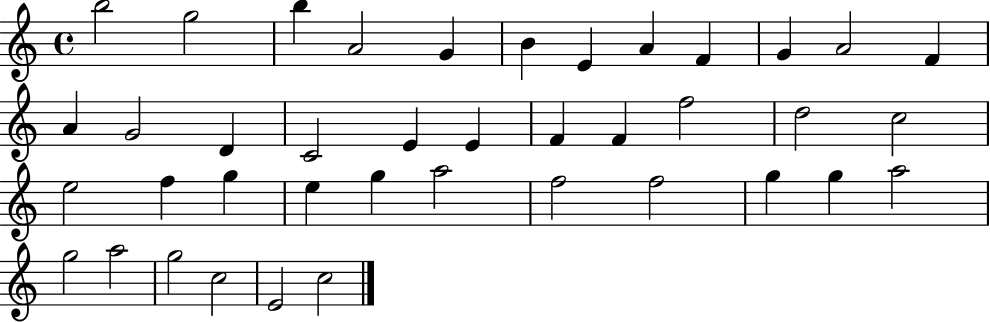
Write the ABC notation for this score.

X:1
T:
M:C
L:1/8
K:C
b4 g4 | b2 A4 G2 | B2 E2 A2 F2 | G2 A4 F2 |
A2 G4 D2 | C4 E2 E2 | F2 F2 f4 | d4 c4 |
e4 f2 g2 | e2 g2 a4 | f4 f4 | g2 g2 a4 |
g4 a4 | g4 c4 | E4 c4 |]